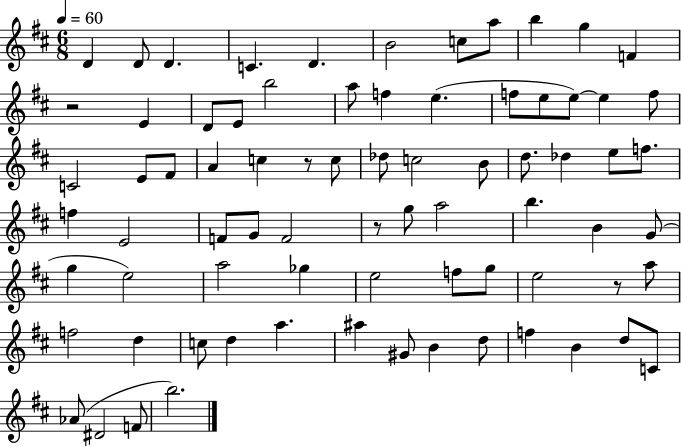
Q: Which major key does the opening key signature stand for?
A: D major